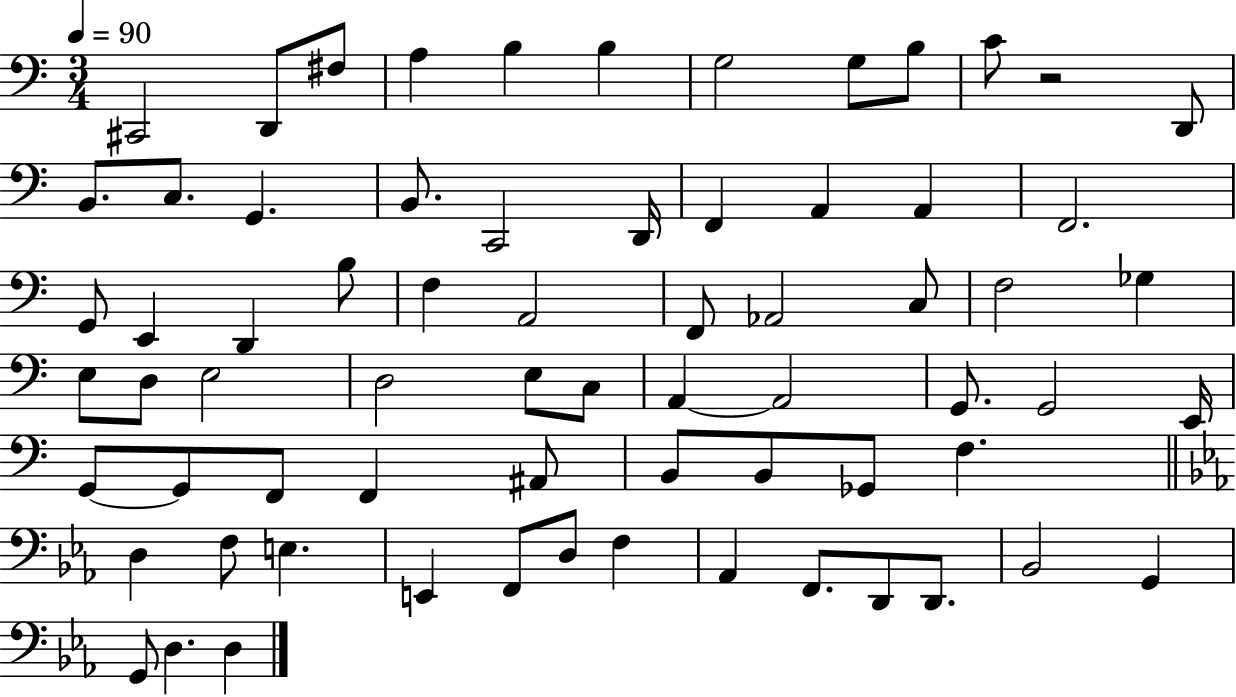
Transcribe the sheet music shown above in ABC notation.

X:1
T:
M:3/4
L:1/8
Q:1/4=90
K:C clef=bass
^C,,4 D,, ^F, | A,2 B,2 B,2 | G,4 G, B, | C z4 D,, |
B,,3/2 C,3/2 G,,3 | B,,3/2 C,,4 D,,/2 | F,,2 A,,2 A,,2 | F,,6 |
G,, E,,2 D,,2 B, | F,2 A,,4 | F,, _A,,4 C, | F,4 _G,2 |
E, D, E,4 | D,4 E, C, | A,,2- A,,4 | G,,3/2 G,,4 E,,/2 |
G,,- G,, F,, F,,2 ^A,, | B,, B,, _G,, F,3 ||
K:Cm clef=bass
D,2 F, =E,3 | =E,,2 F,, D, F,2 | A,,2 F,,3/2 D,, D,,3/2 | B,,4 G,,2 |
G,, D,3 D,2 |]